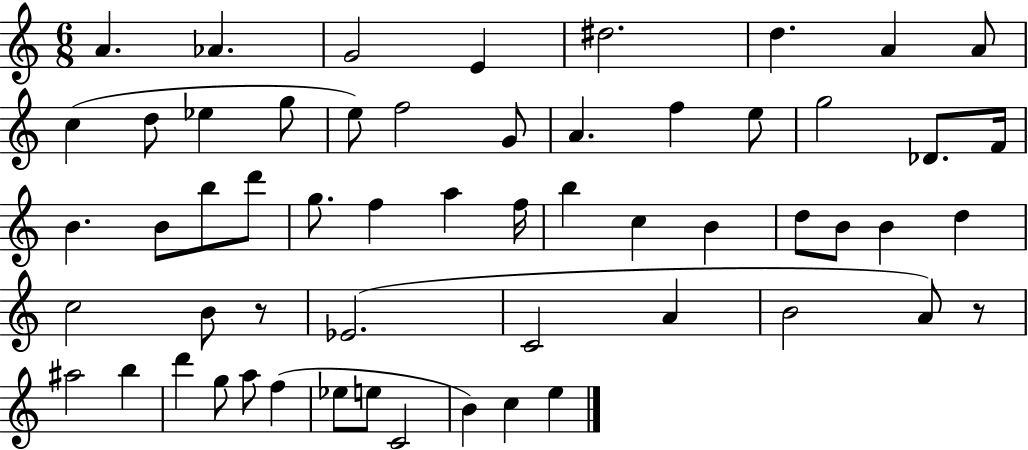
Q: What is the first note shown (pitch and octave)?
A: A4